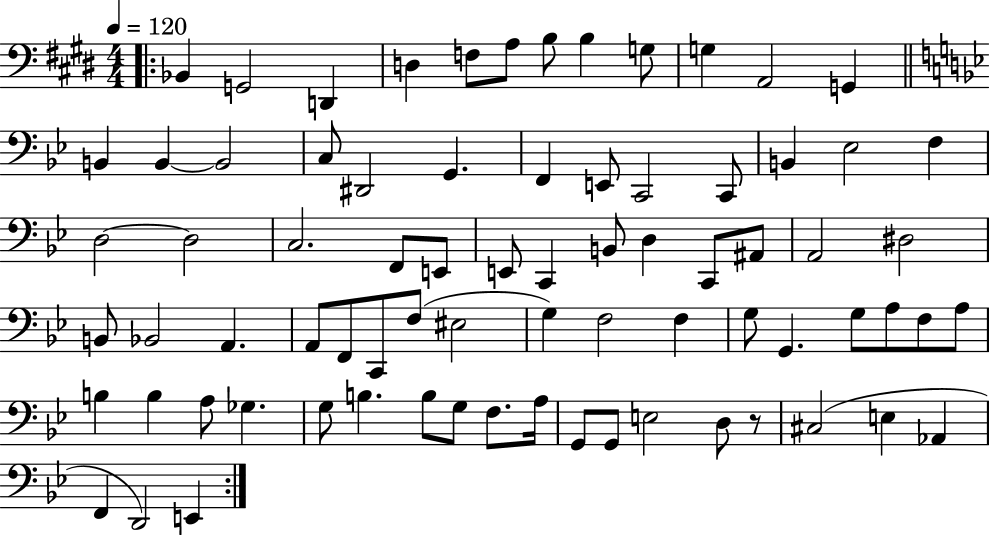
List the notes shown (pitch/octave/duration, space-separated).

Bb2/q G2/h D2/q D3/q F3/e A3/e B3/e B3/q G3/e G3/q A2/h G2/q B2/q B2/q B2/h C3/e D#2/h G2/q. F2/q E2/e C2/h C2/e B2/q Eb3/h F3/q D3/h D3/h C3/h. F2/e E2/e E2/e C2/q B2/e D3/q C2/e A#2/e A2/h D#3/h B2/e Bb2/h A2/q. A2/e F2/e C2/e F3/e E#3/h G3/q F3/h F3/q G3/e G2/q. G3/e A3/e F3/e A3/e B3/q B3/q A3/e Gb3/q. G3/e B3/q. B3/e G3/e F3/e. A3/s G2/e G2/e E3/h D3/e R/e C#3/h E3/q Ab2/q F2/q D2/h E2/q